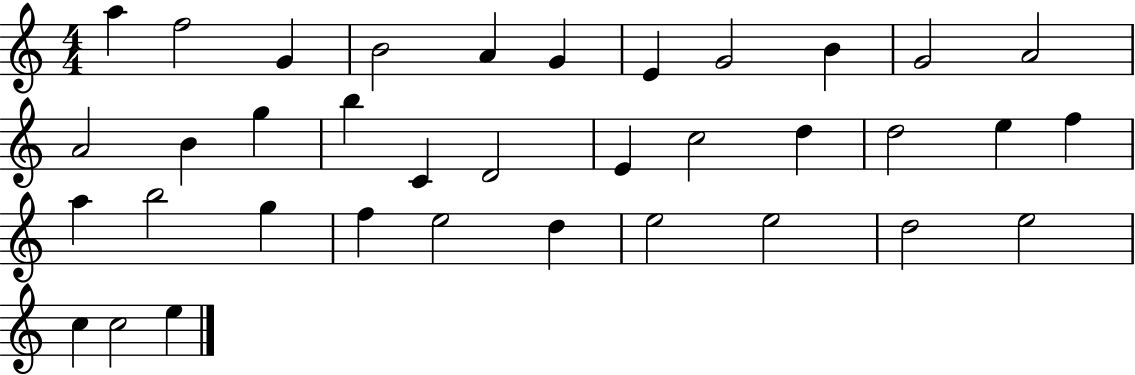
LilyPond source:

{
  \clef treble
  \numericTimeSignature
  \time 4/4
  \key c \major
  a''4 f''2 g'4 | b'2 a'4 g'4 | e'4 g'2 b'4 | g'2 a'2 | \break a'2 b'4 g''4 | b''4 c'4 d'2 | e'4 c''2 d''4 | d''2 e''4 f''4 | \break a''4 b''2 g''4 | f''4 e''2 d''4 | e''2 e''2 | d''2 e''2 | \break c''4 c''2 e''4 | \bar "|."
}